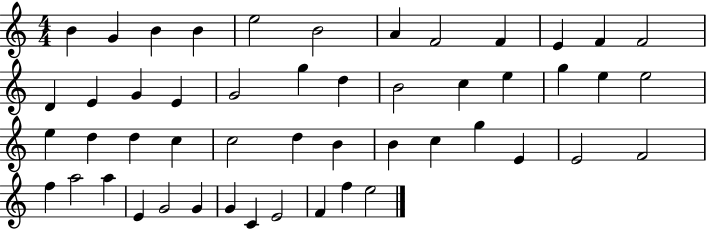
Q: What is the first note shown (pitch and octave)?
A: B4